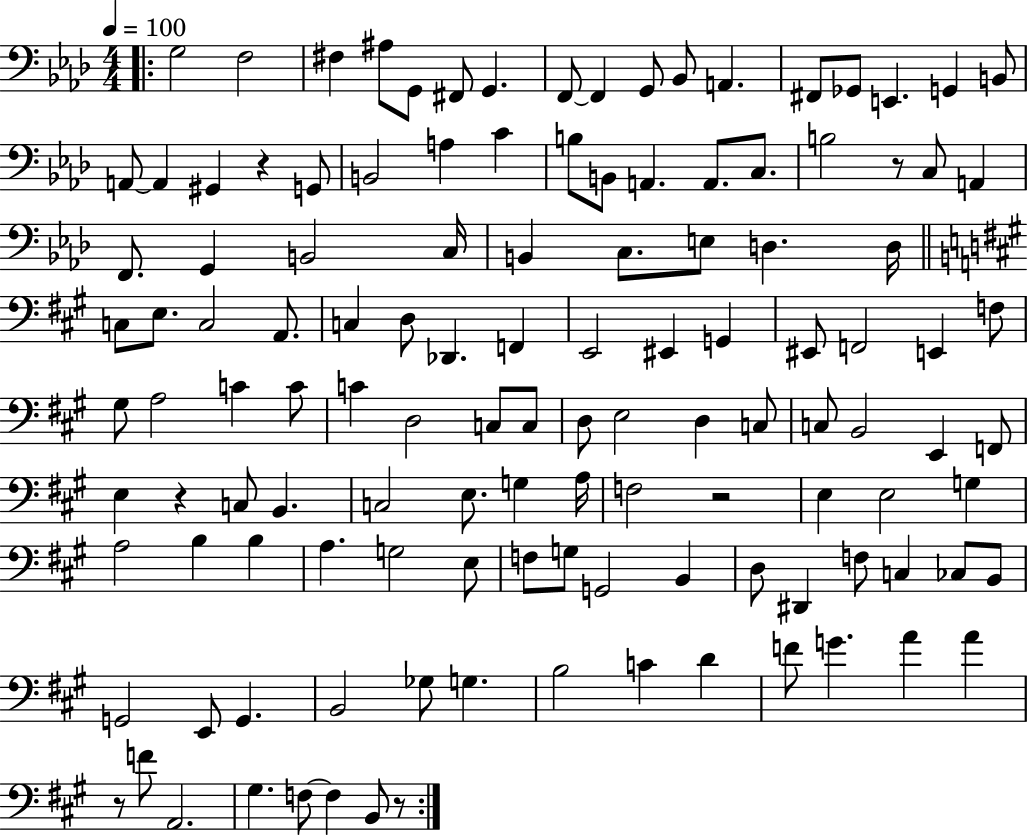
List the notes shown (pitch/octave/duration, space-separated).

G3/h F3/h F#3/q A#3/e G2/e F#2/e G2/q. F2/e F2/q G2/e Bb2/e A2/q. F#2/e Gb2/e E2/q. G2/q B2/e A2/e A2/q G#2/q R/q G2/e B2/h A3/q C4/q B3/e B2/e A2/q. A2/e. C3/e. B3/h R/e C3/e A2/q F2/e. G2/q B2/h C3/s B2/q C3/e. E3/e D3/q. D3/s C3/e E3/e. C3/h A2/e. C3/q D3/e Db2/q. F2/q E2/h E#2/q G2/q E#2/e F2/h E2/q F3/e G#3/e A3/h C4/q C4/e C4/q D3/h C3/e C3/e D3/e E3/h D3/q C3/e C3/e B2/h E2/q F2/e E3/q R/q C3/e B2/q. C3/h E3/e. G3/q A3/s F3/h R/h E3/q E3/h G3/q A3/h B3/q B3/q A3/q. G3/h E3/e F3/e G3/e G2/h B2/q D3/e D#2/q F3/e C3/q Cb3/e B2/e G2/h E2/e G2/q. B2/h Gb3/e G3/q. B3/h C4/q D4/q F4/e G4/q. A4/q A4/q R/e F4/e A2/h. G#3/q. F3/e F3/q B2/e R/e